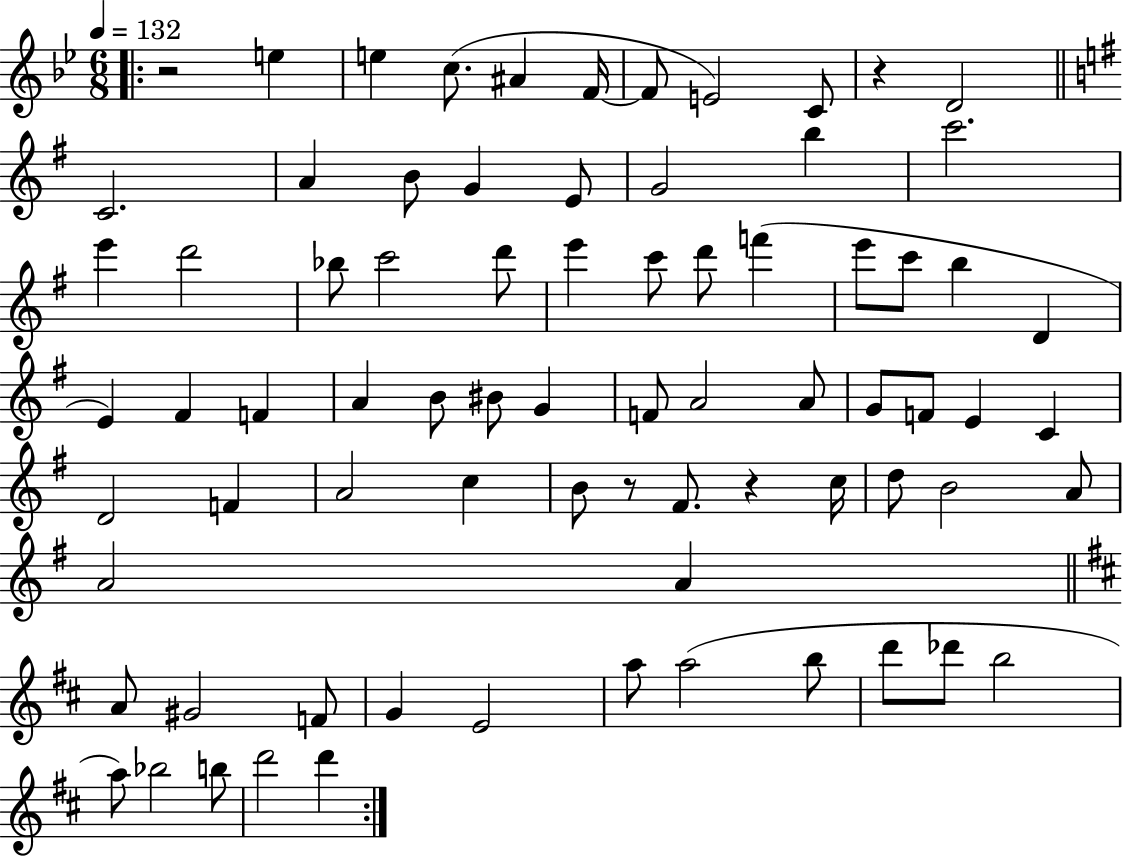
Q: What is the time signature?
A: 6/8